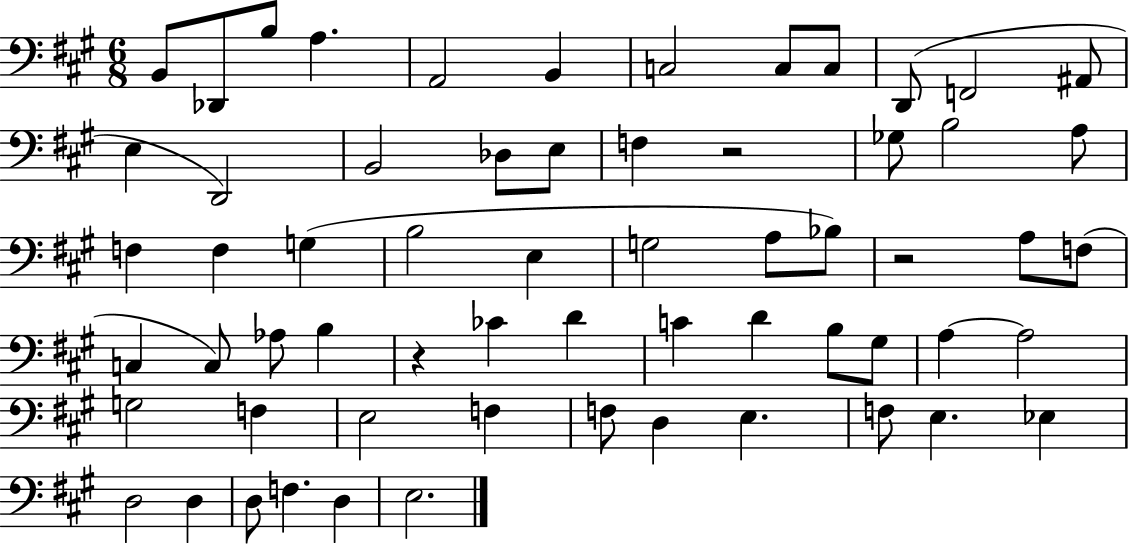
B2/e Db2/e B3/e A3/q. A2/h B2/q C3/h C3/e C3/e D2/e F2/h A#2/e E3/q D2/h B2/h Db3/e E3/e F3/q R/h Gb3/e B3/h A3/e F3/q F3/q G3/q B3/h E3/q G3/h A3/e Bb3/e R/h A3/e F3/e C3/q C3/e Ab3/e B3/q R/q Cb4/q D4/q C4/q D4/q B3/e G#3/e A3/q A3/h G3/h F3/q E3/h F3/q F3/e D3/q E3/q. F3/e E3/q. Eb3/q D3/h D3/q D3/e F3/q. D3/q E3/h.